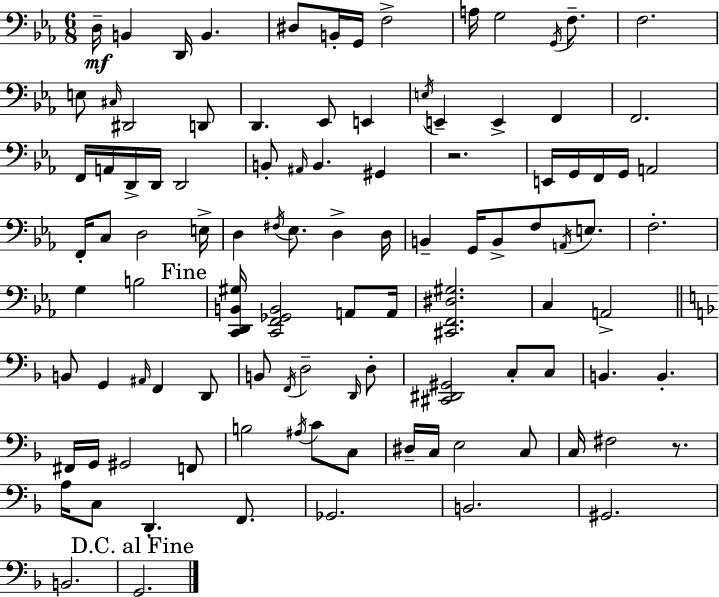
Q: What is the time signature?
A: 6/8